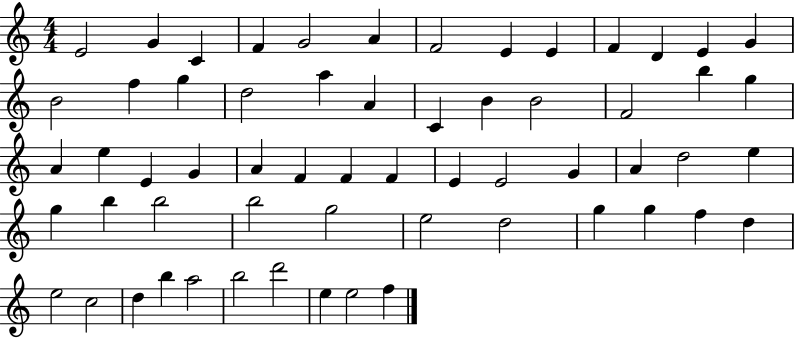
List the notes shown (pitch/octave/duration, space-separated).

E4/h G4/q C4/q F4/q G4/h A4/q F4/h E4/q E4/q F4/q D4/q E4/q G4/q B4/h F5/q G5/q D5/h A5/q A4/q C4/q B4/q B4/h F4/h B5/q G5/q A4/q E5/q E4/q G4/q A4/q F4/q F4/q F4/q E4/q E4/h G4/q A4/q D5/h E5/q G5/q B5/q B5/h B5/h G5/h E5/h D5/h G5/q G5/q F5/q D5/q E5/h C5/h D5/q B5/q A5/h B5/h D6/h E5/q E5/h F5/q